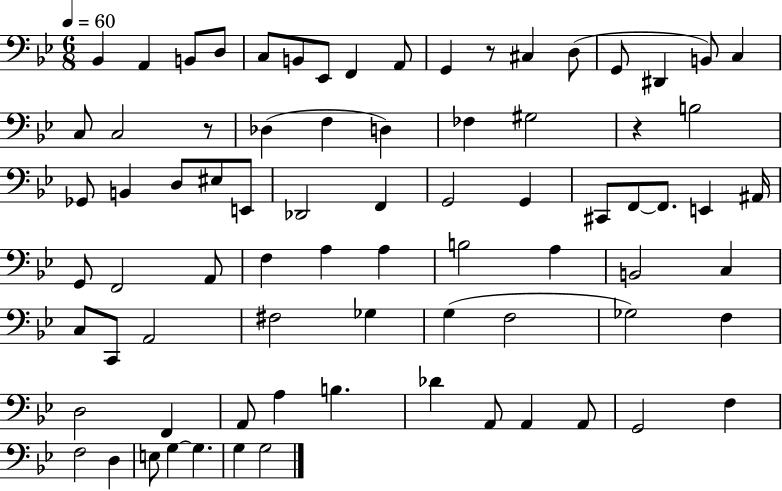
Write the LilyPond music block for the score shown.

{
  \clef bass
  \numericTimeSignature
  \time 6/8
  \key bes \major
  \tempo 4 = 60
  bes,4 a,4 b,8 d8 | c8 b,8 ees,8 f,4 a,8 | g,4 r8 cis4 d8( | g,8 dis,4 b,8) c4 | \break c8 c2 r8 | des4( f4 d4) | fes4 gis2 | r4 b2 | \break ges,8 b,4 d8 eis8 e,8 | des,2 f,4 | g,2 g,4 | cis,8 f,8~ f,8. e,4 ais,16 | \break g,8 f,2 a,8 | f4 a4 a4 | b2 a4 | b,2 c4 | \break c8 c,8 a,2 | fis2 ges4 | g4( f2 | ges2) f4 | \break d2 f,4 | a,8 a4 b4. | des'4 a,8 a,4 a,8 | g,2 f4 | \break f2 d4 | e8 g4~ g4. | g4 g2 | \bar "|."
}